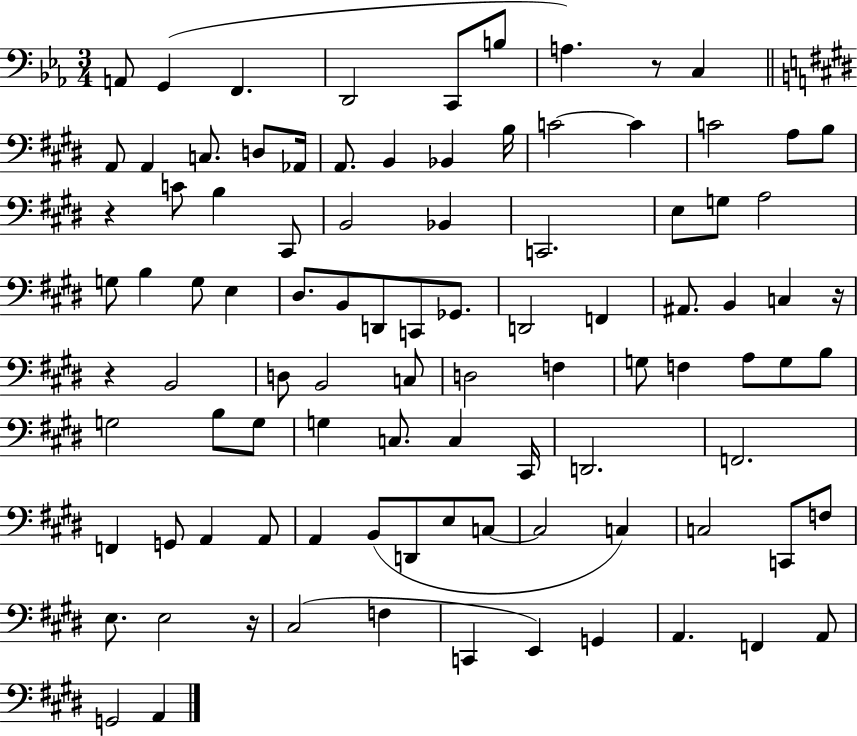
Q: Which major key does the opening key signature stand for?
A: Eb major